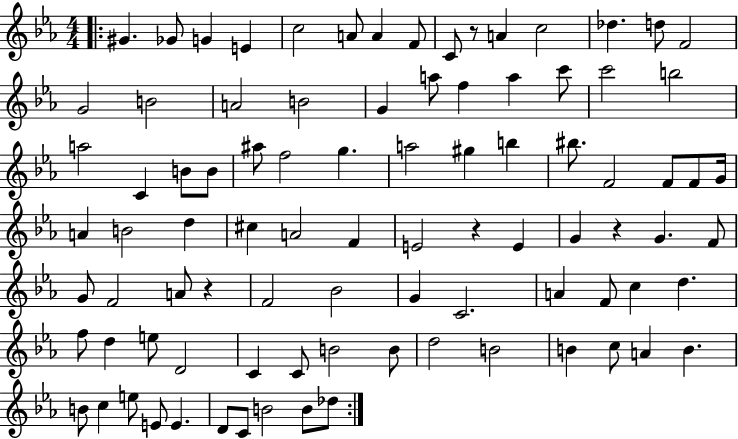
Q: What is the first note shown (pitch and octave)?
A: G#4